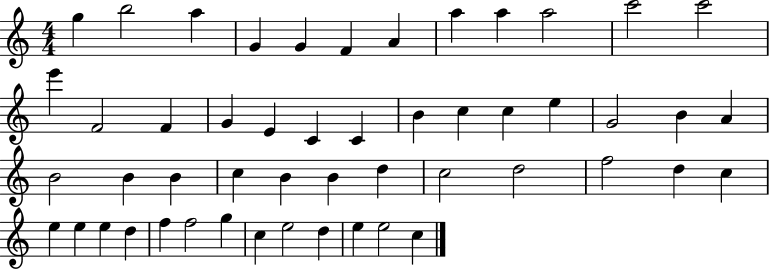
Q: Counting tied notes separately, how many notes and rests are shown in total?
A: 51